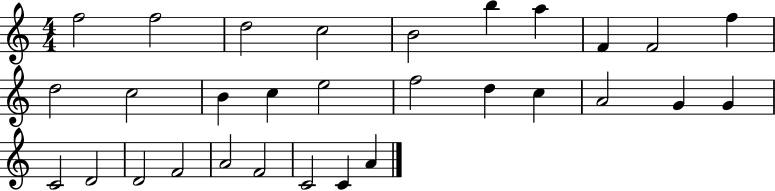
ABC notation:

X:1
T:
M:4/4
L:1/8
K:C
f4 f4 | d4 c4 | B4 b2 a2 | F2 F4 f2 |
d4 c4 | B2 c2 e4 | f4 d2 c2 | A4 G2 G2 |
C4 D4 | D4 F4 | A4 F4 | C4 C2 A2 |]